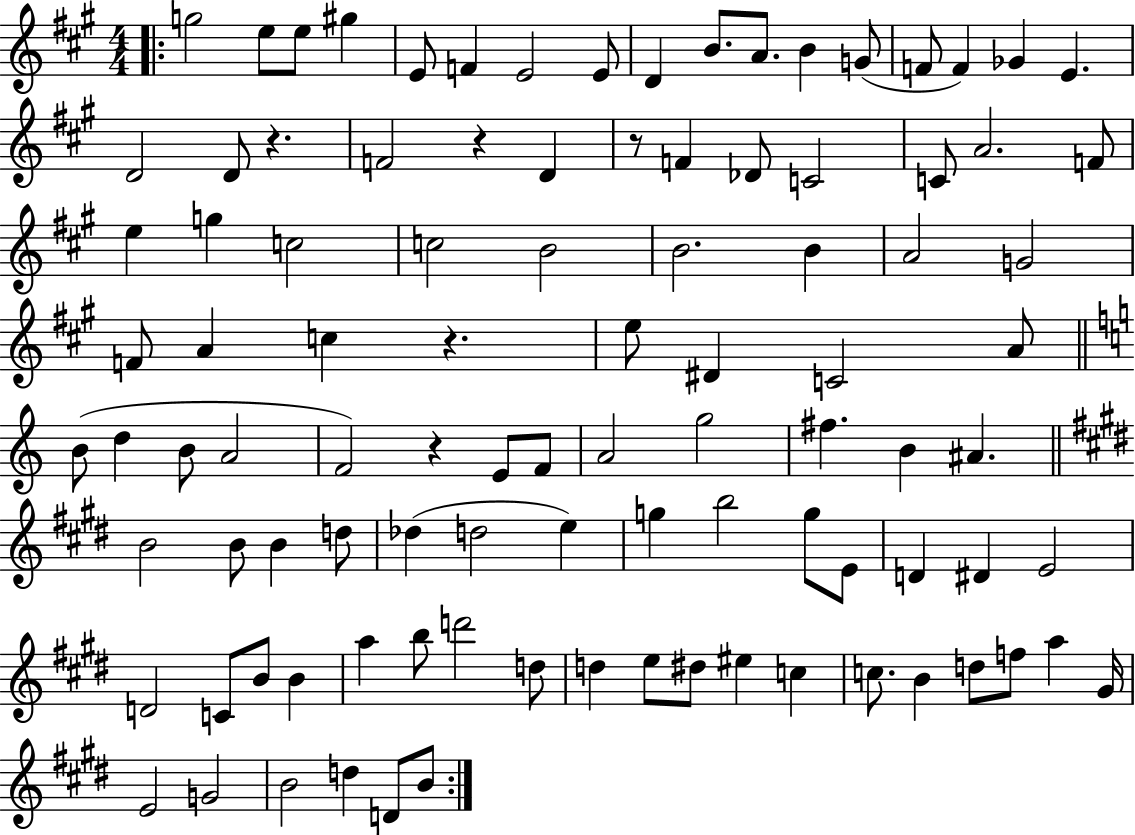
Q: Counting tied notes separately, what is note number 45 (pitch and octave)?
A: D5